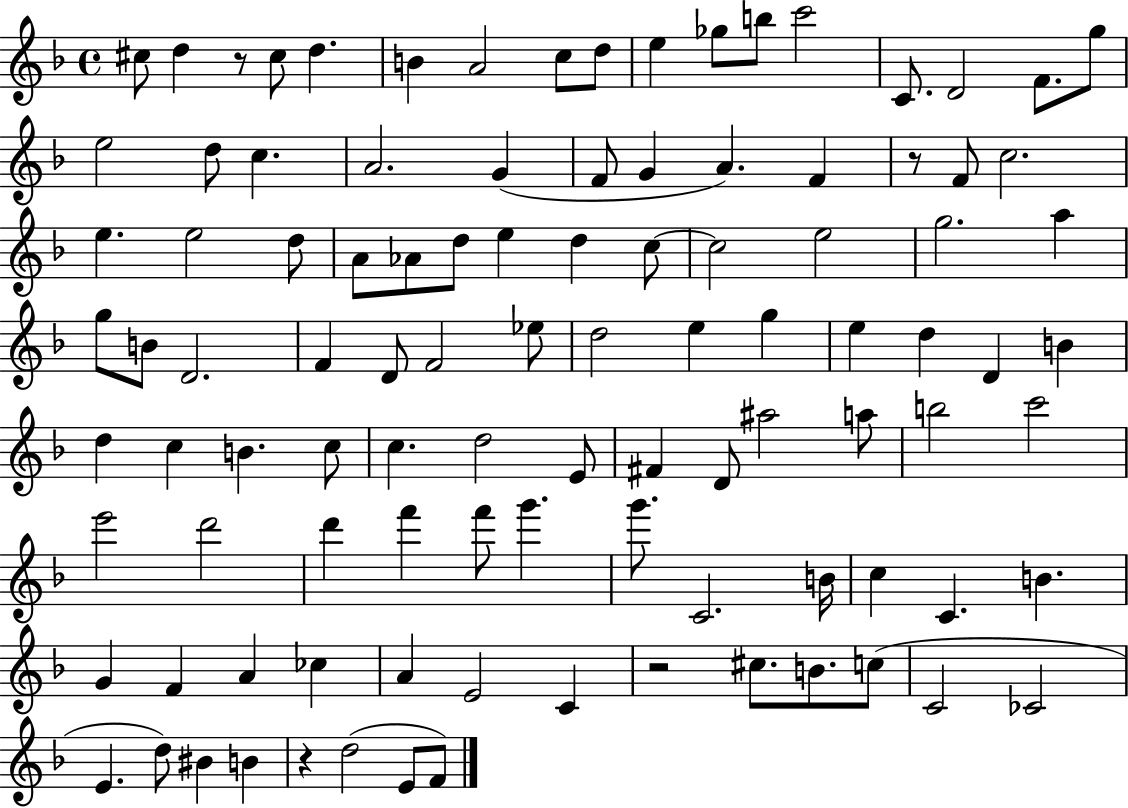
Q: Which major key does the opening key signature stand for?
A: F major